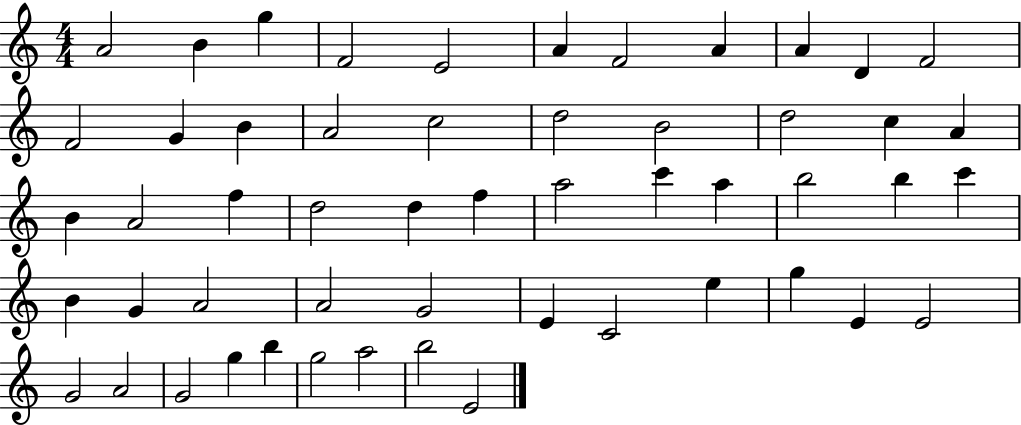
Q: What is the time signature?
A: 4/4